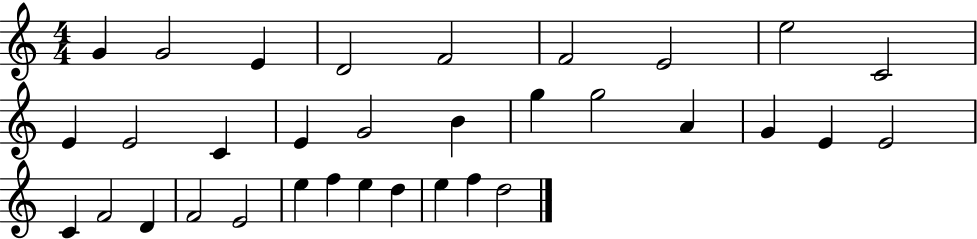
{
  \clef treble
  \numericTimeSignature
  \time 4/4
  \key c \major
  g'4 g'2 e'4 | d'2 f'2 | f'2 e'2 | e''2 c'2 | \break e'4 e'2 c'4 | e'4 g'2 b'4 | g''4 g''2 a'4 | g'4 e'4 e'2 | \break c'4 f'2 d'4 | f'2 e'2 | e''4 f''4 e''4 d''4 | e''4 f''4 d''2 | \break \bar "|."
}